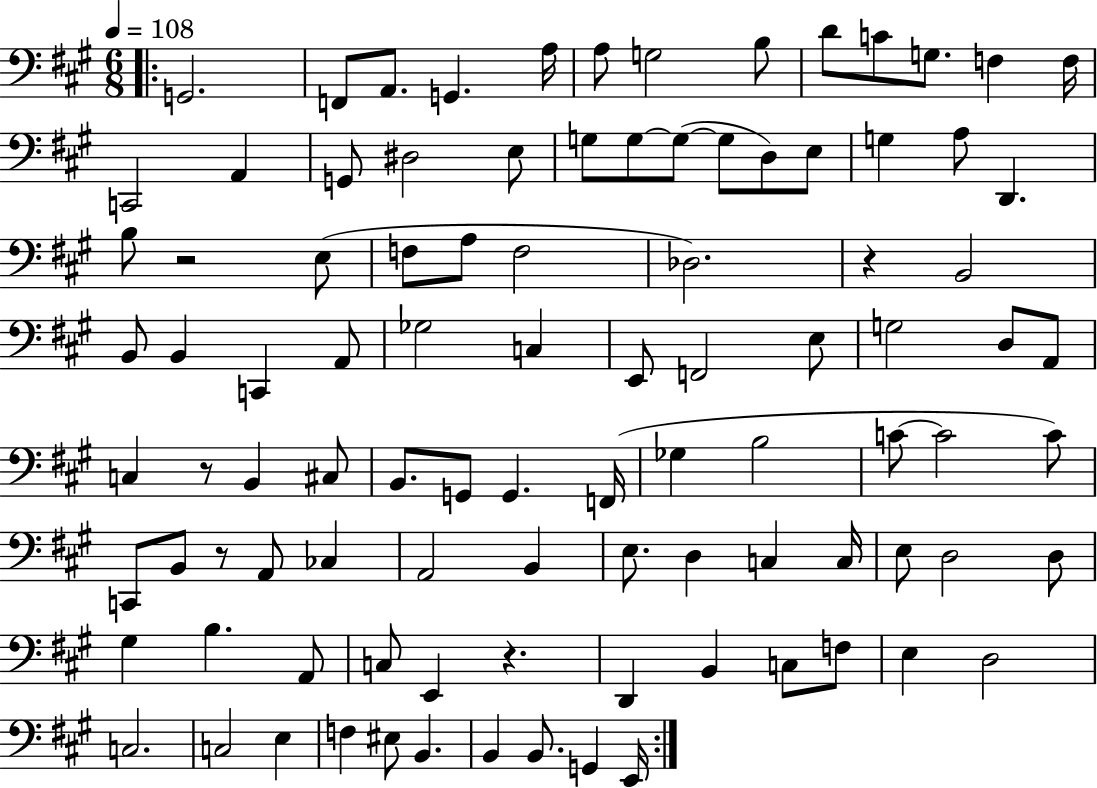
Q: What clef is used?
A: bass